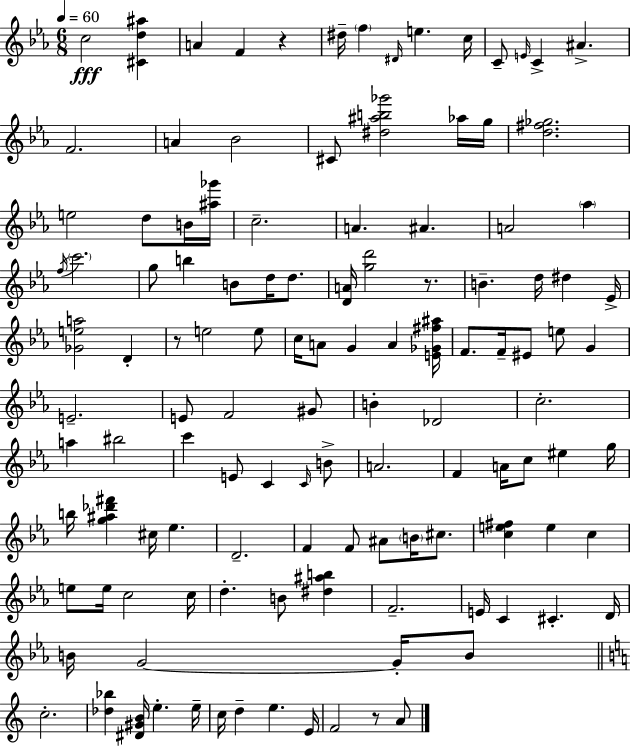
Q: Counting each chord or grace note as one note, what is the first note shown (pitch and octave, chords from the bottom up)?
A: C5